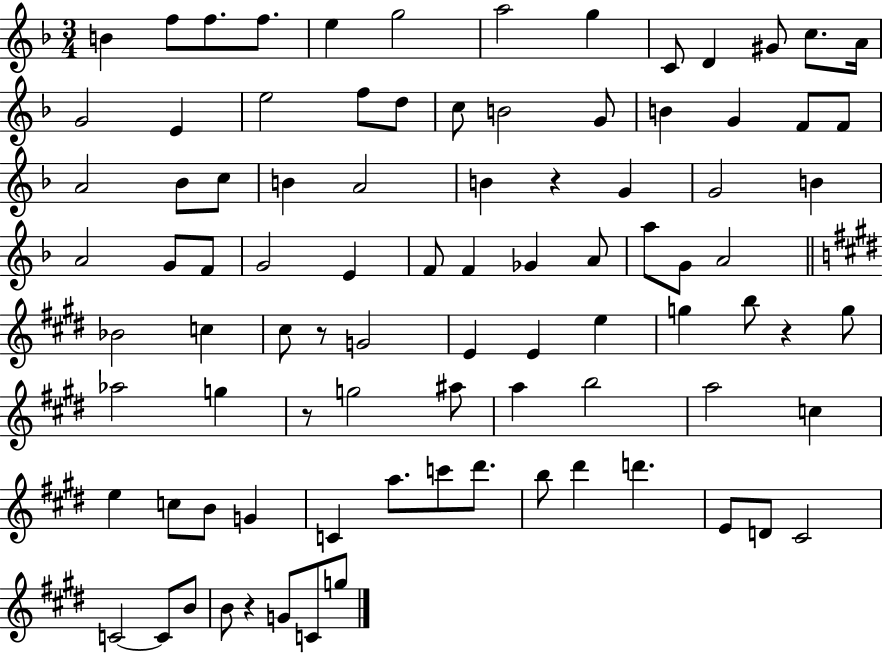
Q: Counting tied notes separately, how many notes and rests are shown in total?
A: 90